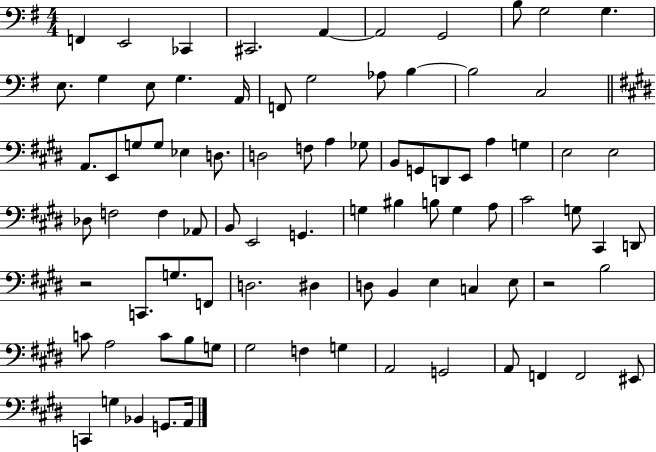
{
  \clef bass
  \numericTimeSignature
  \time 4/4
  \key g \major
  f,4 e,2 ces,4 | cis,2. a,4~ | a,2 g,2 | b8 g2 g4. | \break e8. g4 e8 g4. a,16 | f,8 g2 aes8 b4~ | b2 c2 | \bar "||" \break \key e \major a,8. e,8 g8 g8 ees4 d8. | d2 f8 a4 ges8 | b,8 g,8 d,8 e,8 a4 g4 | e2 e2 | \break des8 f2 f4 aes,8 | b,8 e,2 g,4. | g4 bis4 b8 g4 a8 | cis'2 g8 cis,4 d,8 | \break r2 c,8. g8. f,8 | d2. dis4 | d8 b,4 e4 c4 e8 | r2 b2 | \break c'8 a2 c'8 b8 g8 | gis2 f4 g4 | a,2 g,2 | a,8 f,4 f,2 eis,8 | \break c,4 g4 bes,4 g,8. a,16 | \bar "|."
}